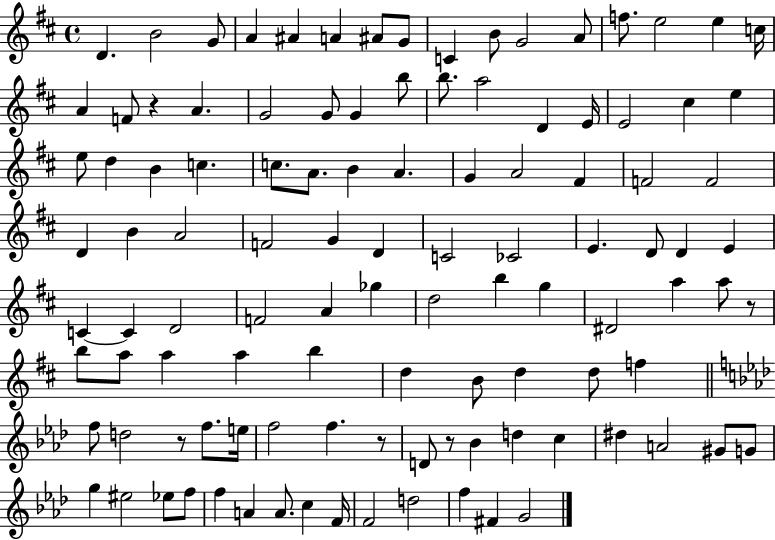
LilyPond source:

{
  \clef treble
  \time 4/4
  \defaultTimeSignature
  \key d \major
  d'4. b'2 g'8 | a'4 ais'4 a'4 ais'8 g'8 | c'4 b'8 g'2 a'8 | f''8. e''2 e''4 c''16 | \break a'4 f'8 r4 a'4. | g'2 g'8 g'4 b''8 | b''8. a''2 d'4 e'16 | e'2 cis''4 e''4 | \break e''8 d''4 b'4 c''4. | c''8. a'8. b'4 a'4. | g'4 a'2 fis'4 | f'2 f'2 | \break d'4 b'4 a'2 | f'2 g'4 d'4 | c'2 ces'2 | e'4. d'8 d'4 e'4 | \break c'4~ c'4 d'2 | f'2 a'4 ges''4 | d''2 b''4 g''4 | dis'2 a''4 a''8 r8 | \break b''8 a''8 a''4 a''4 b''4 | d''4 b'8 d''4 d''8 f''4 | \bar "||" \break \key aes \major f''8 d''2 r8 f''8. e''16 | f''2 f''4. r8 | d'8 r8 bes'4 d''4 c''4 | dis''4 a'2 gis'8 g'8 | \break g''4 eis''2 ees''8 f''8 | f''4 a'4 a'8. c''4 f'16 | f'2 d''2 | f''4 fis'4 g'2 | \break \bar "|."
}